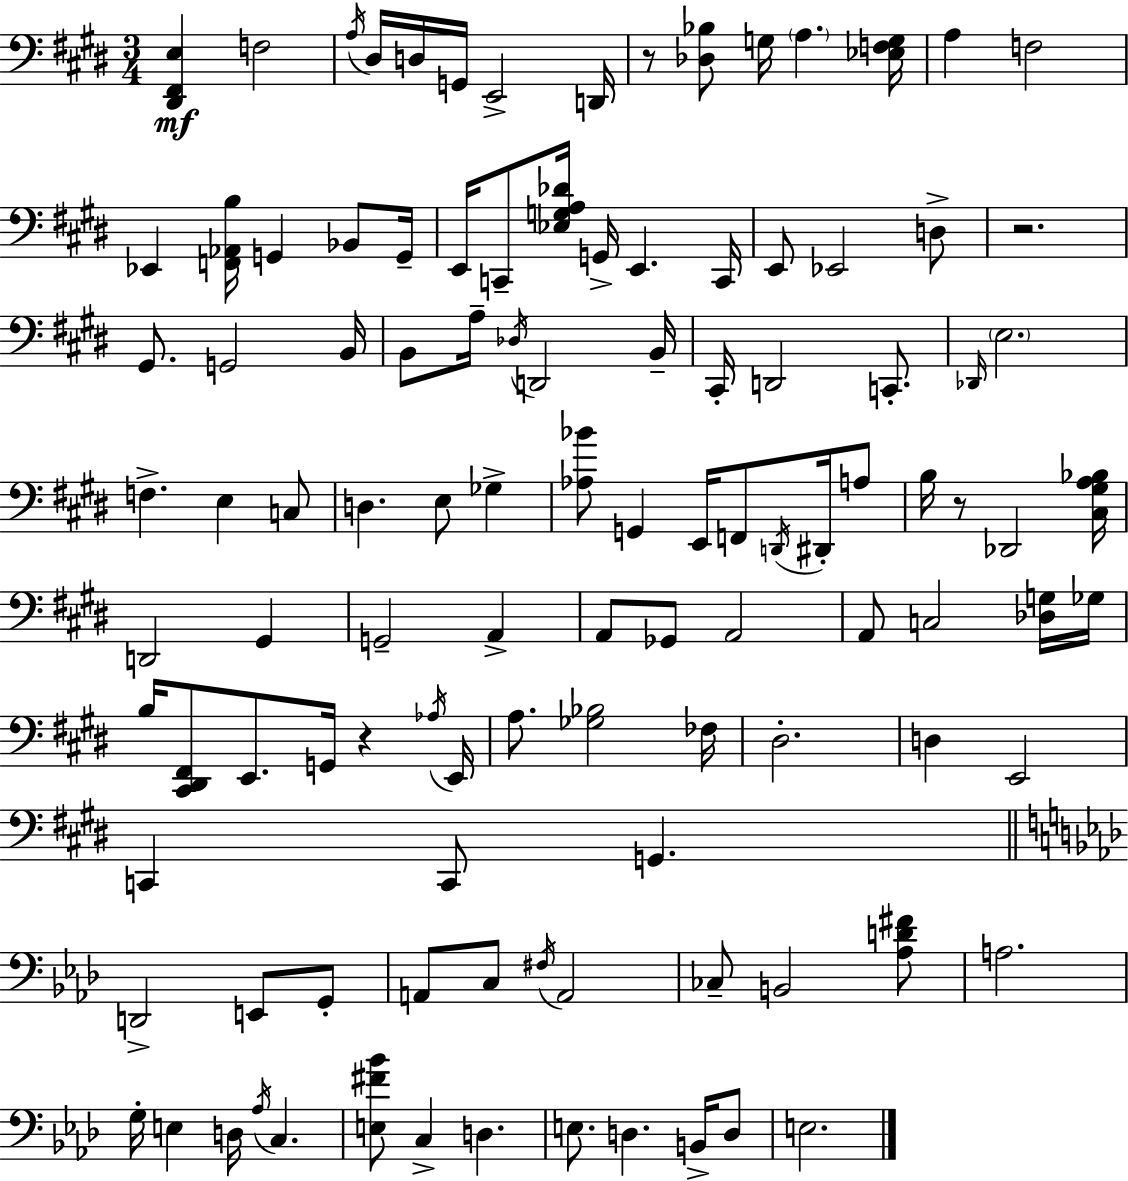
[D#2,F#2,E3]/q F3/h {A3/s} D#3/s D3/s G2/s E2/h D2/s R/e [Db3,Bb3]/e G3/s A3/q. [Eb3,F3,G3]/s A3/q F3/h Eb2/q [F2,Ab2,B3]/s G2/q Bb2/e G2/s E2/s C2/e [Eb3,G3,A3,Db4]/s G2/s E2/q. C2/s E2/e Eb2/h D3/e R/h. G#2/e. G2/h B2/s B2/e A3/s {Db3/s} D2/h B2/s C#2/s D2/h C2/e. {Db2/s} E3/h. F3/q. E3/q C3/e D3/q. E3/e Gb3/q [Ab3,Bb4]/e G2/q E2/s F2/e {D2/s} D#2/s A3/e B3/s R/e Db2/h [C#3,G#3,A3,Bb3]/s D2/h G#2/q G2/h A2/q A2/e Gb2/e A2/h A2/e C3/h [Db3,G3]/s Gb3/s B3/s [C#2,D#2,F#2]/e E2/e. G2/s R/q {Ab3/s} E2/s A3/e. [Gb3,Bb3]/h Fb3/s D#3/h. D3/q E2/h C2/q C2/e G2/q. D2/h E2/e G2/e A2/e C3/e {F#3/s} A2/h Cb3/e B2/h [Ab3,D4,F#4]/e A3/h. G3/s E3/q D3/s {Ab3/s} C3/q. [E3,F#4,Bb4]/e C3/q D3/q. E3/e. D3/q. B2/s D3/e E3/h.